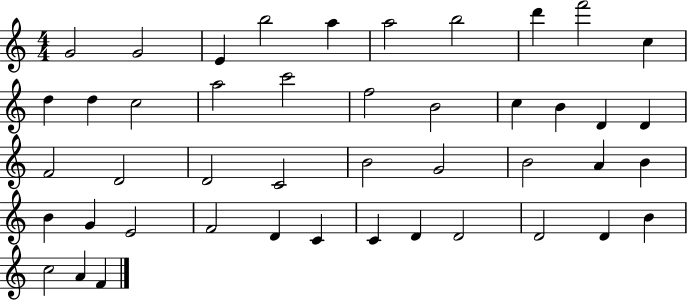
G4/h G4/h E4/q B5/h A5/q A5/h B5/h D6/q F6/h C5/q D5/q D5/q C5/h A5/h C6/h F5/h B4/h C5/q B4/q D4/q D4/q F4/h D4/h D4/h C4/h B4/h G4/h B4/h A4/q B4/q B4/q G4/q E4/h F4/h D4/q C4/q C4/q D4/q D4/h D4/h D4/q B4/q C5/h A4/q F4/q